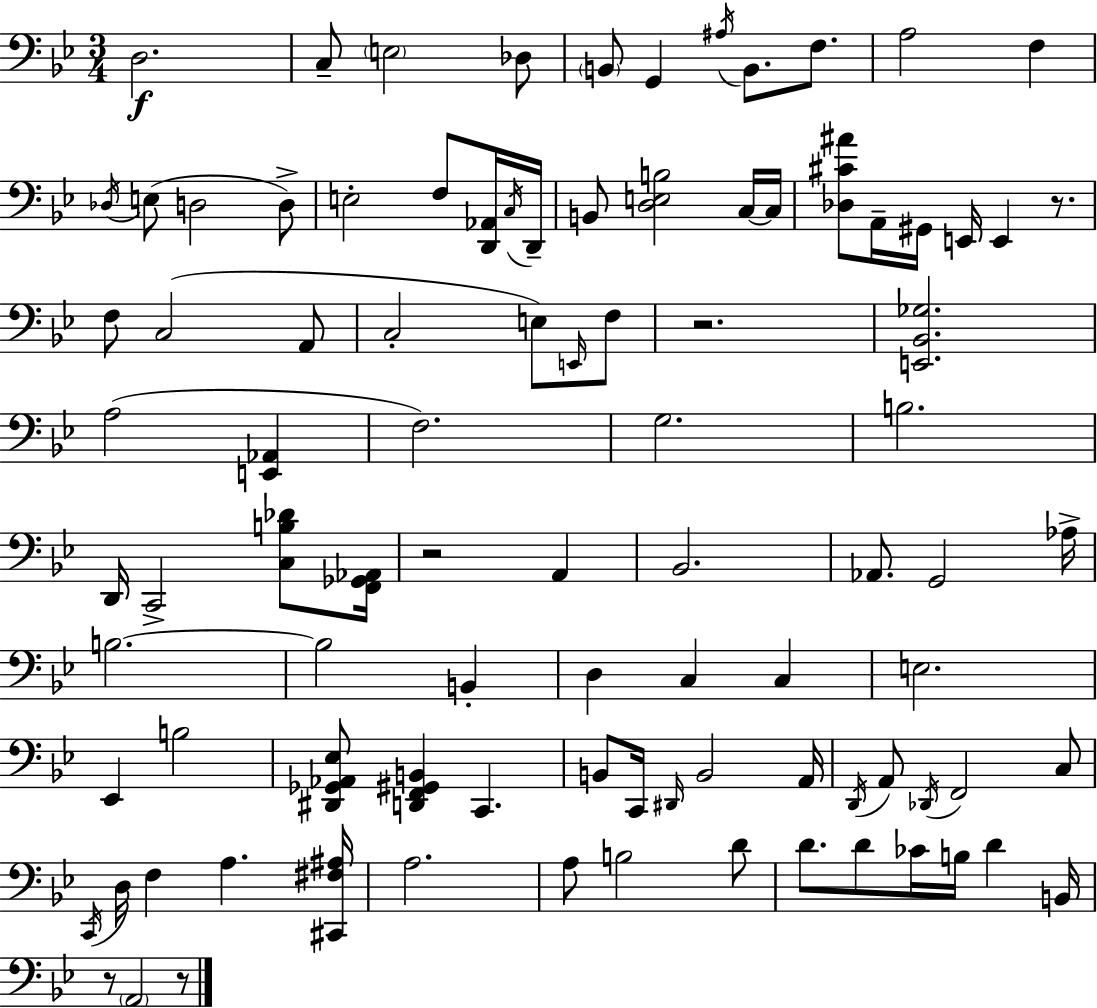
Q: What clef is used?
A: bass